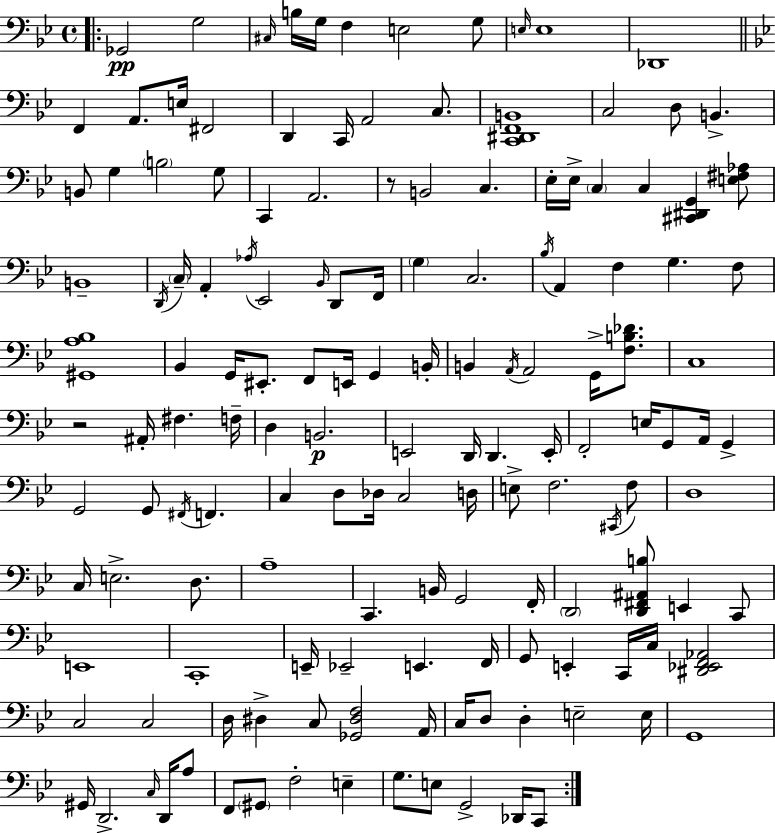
{
  \clef bass
  \time 4/4
  \defaultTimeSignature
  \key bes \major
  \repeat volta 2 { \bar ".|:" ges,2\pp g2 | \grace { cis16 } b16 g16 f4 e2 g8 | \grace { e16 } e1 | des,1 | \break \bar "||" \break \key g \minor f,4 a,8. e16 fis,2 | d,4 c,16 a,2 c8. | <c, dis, f, b,>1 | c2 d8 b,4.-> | \break b,8 g4 \parenthesize b2 g8 | c,4 a,2. | r8 b,2 c4. | ees16-. ees16-> \parenthesize c4 c4 <cis, dis, g,>4 <e fis aes>8 | \break b,1-- | \acciaccatura { d,16 } \parenthesize c16-- a,4-. \acciaccatura { aes16 } ees,2 \grace { bes,16 } d,8 f,16 | \parenthesize g4 c2. | \acciaccatura { bes16 } a,4 f4 g4. f8 | \break <gis, a bes>1 | bes,4 g,16 eis,8.-. f,8 e,16 g,4 b,16-. | b,4 \acciaccatura { a,16 } a,2 g,16-> <f b des'>8. | c1 | \break r2 ais,16-. fis4. f16-- | d4 b,2.\p | e,2 d,16 d,4. e,16-. | f,2-. e16 g,8 a,16 g,4-> | \break g,2 g,8 \acciaccatura { fis,16 } f,4. | c4 d8 des16 c2 d16 | e8-> f2. \acciaccatura { cis,16 } f8 | d1 | \break c16 e2.-> d8. | a1-- | c,4. b,16 g,2 f,16-. | \parenthesize d,2 <d, fis, ais, b>8 e,4 c,8 | \break e,1 | c,1-. | e,16-- ees,2-- e,4. f,16 | g,8 e,4-. c,16 c16 <dis, ees, f, aes,>2 | \break c2 c2 | d16 dis4-> c8 <ges, dis f>2 a,16 | c16 d8 d4-. e2-- e16 | g,1 | \break gis,16 d,2.-> \grace { c16 } d,16 a8 | f,8 \parenthesize gis,8 f2-. e4-- | g8. e8 g,2-> des,16 c,8 | }
}